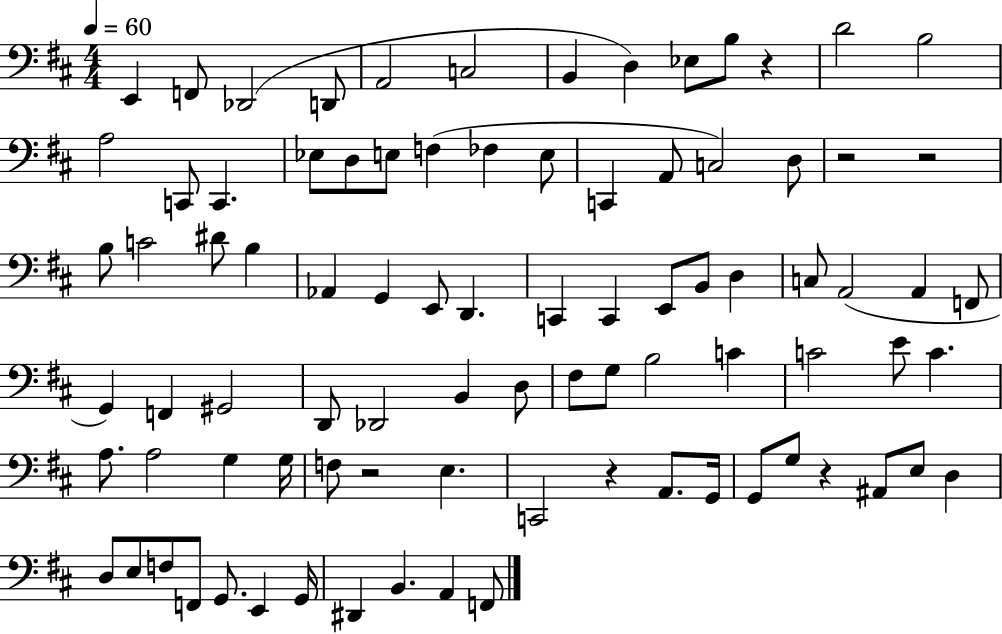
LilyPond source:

{
  \clef bass
  \numericTimeSignature
  \time 4/4
  \key d \major
  \tempo 4 = 60
  e,4 f,8 des,2( d,8 | a,2 c2 | b,4 d4) ees8 b8 r4 | d'2 b2 | \break a2 c,8 c,4. | ees8 d8 e8 f4( fes4 e8 | c,4 a,8 c2) d8 | r2 r2 | \break b8 c'2 dis'8 b4 | aes,4 g,4 e,8 d,4. | c,4 c,4 e,8 b,8 d4 | c8 a,2( a,4 f,8 | \break g,4) f,4 gis,2 | d,8 des,2 b,4 d8 | fis8 g8 b2 c'4 | c'2 e'8 c'4. | \break a8. a2 g4 g16 | f8 r2 e4. | c,2 r4 a,8. g,16 | g,8 g8 r4 ais,8 e8 d4 | \break d8 e8 f8 f,8 g,8. e,4 g,16 | dis,4 b,4. a,4 f,8 | \bar "|."
}